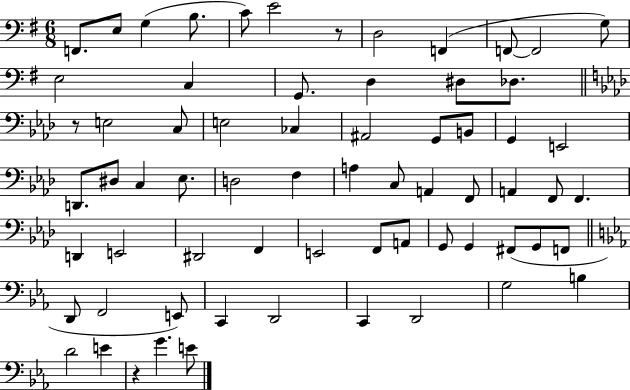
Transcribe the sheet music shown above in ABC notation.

X:1
T:
M:6/8
L:1/8
K:G clef=bass
=F,,3/2 E, (G,2 B,3/2 | C) E4 z | D,4 (=F,,2 | =F,,- =F,,4 G,) |
E,4 C,2 | G,,3/2 D,2 ^D, _D,3/2 ||
K:Ab clef=bass
z =E,4 C, | =E,4 _C,2 | ^A,,4 G,, =B,, | G,,2 =E,,4 |
=D,,3/2 ^D, C,2 E,3/2 | =D,4 F,2 | =A,2 C, =A,,2 F,, | =A,,2 F,, F,,3 |
=D,,2 =E,,4 | ^D,,4 F,,2 | =E,,4 F,, =A,, | G,, G,,2 (^F,, G,, =F,, ||
K:Eb clef=bass
D,, F,,4 =E,,) | C,,2 D,,4 | C,,2 D,,4 | G,4 =B,2 |
D4 =E2 | z2 G3 =E |]